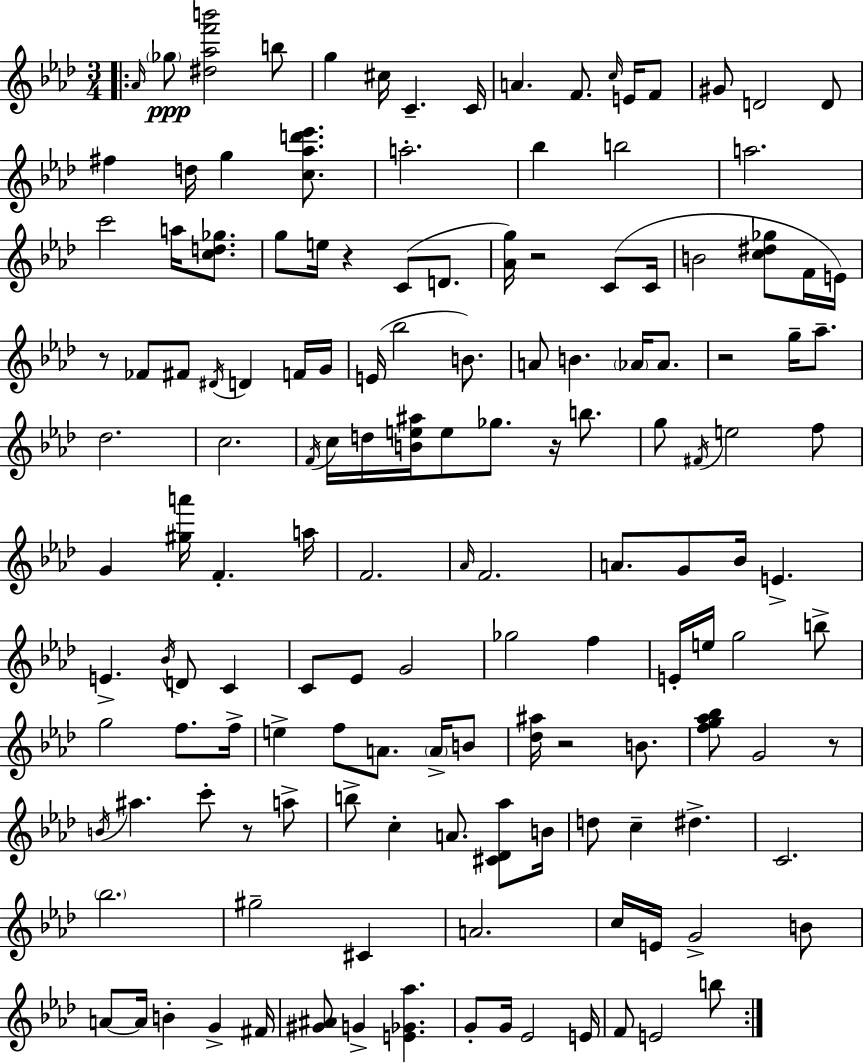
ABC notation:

X:1
T:
M:3/4
L:1/8
K:Fm
|: {A/2} !ppp!_g [^daf'=b']4 =b | g2 ^c/2 !tenuto!=C3 =C/2 | =A3 F3/2 {c/2} =E/2 F | ^G =D4 =D |
^f2 =d/2 g2 [ca=d'e']3/2 | .=a6 | b2 =b4 | =a6 |
c'4 =a/2 [c=d_g]3/2 | g =e/2 z2 (C =D3/2 | [Ag]/2) z4 (C C/2 | =B4 [c^d_g] F/2 =E/2) |
z _F ^F {/^D/2} =D2 =F/2 G/2 | (=E/2 b4 =B3/2) | =A =B3 _A/2 _A3/2 | z4 !tenuto!g/2 !tenuto!a3/2 |
d6 | c6 | {/F/2} c/2 =d/2 [=B=e^a]/2 =e _g3/2 z/2 =b3/2 | g {/^F/2} =e4 =f |
G2 [^g=a']/2 .F3 =a/2 | F6 | {A/2} F6 | =A3/2 G B/2 !accent!=E3 |
!accent!=E3 {/B/2} =D C2 | C E G4 | _g4 f2 | .=E/2 =e/2 g4 !accent!=b |
g4 f3/2 !accent!f/2 | !accent!=e2 f =A3/2 !accent!=A/2 =B | [d^a]/2 z4 =B3/2 | [fgab] G4 z |
{/=B/2} ^a3 .c' z !accent!=a | !accent!=b .c2 =A3/2 [^CD_a] =B/2 | =d !tenuto!c2 !accent!^d3 | C6 |
b6 | !tenuto!^g4 ^C2 | =A6 | c/2 =E/2 !accent!G4 =B |
=A- =A/2 .=B2 !accent!G2 ^F/2 | [^G^A] !accent!=G2 [=E_G_a]3 | .G G/2 E4 =E/2 | F =E4 =b :|